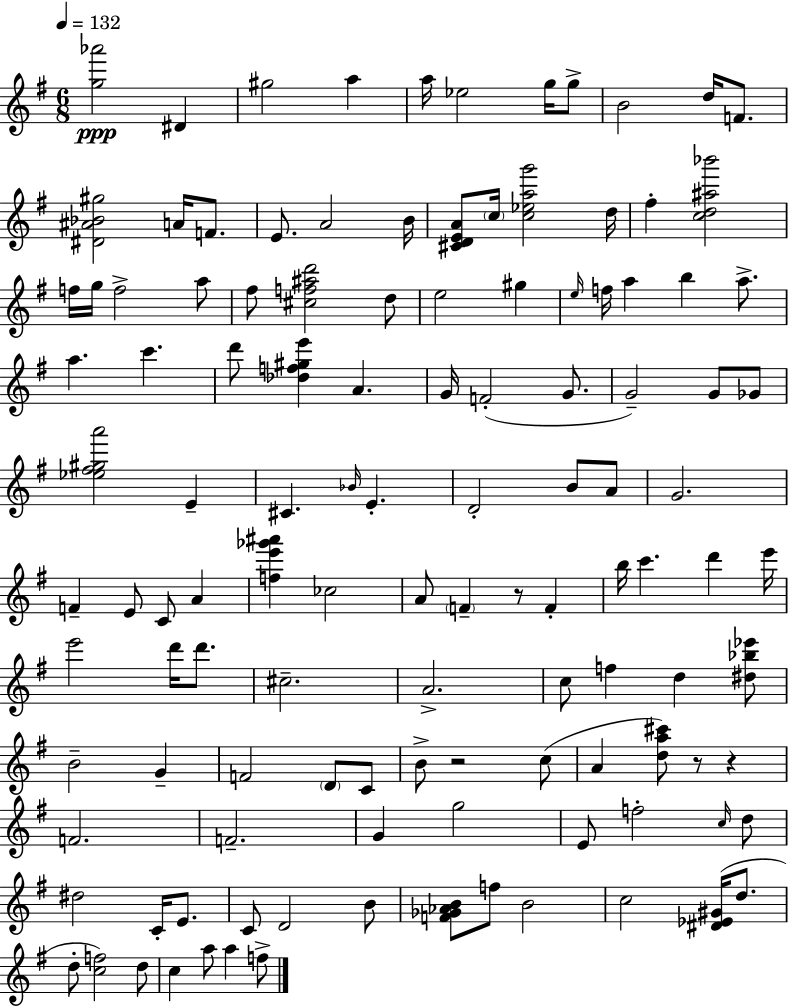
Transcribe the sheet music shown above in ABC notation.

X:1
T:
M:6/8
L:1/8
Q:1/4=132
K:Em
!ppp![g_a']4 ^D2 | ^g4 a2 | a/2 _e4 g/2 !accent!g | B4 d/2 =F3/2 |
[^D^A_B^g]4 =A/2 =F3/2 | E3/2 A4 B/2 | [^CDEA] =c/2 [=c_eag']4 d/2 | .f2 [cd^a_b']4 |
=f/2 g/2 !accent!=f4 a | f [^c=f^ad']4 d | e4 ^g2 | {e/2} =f/2 a2 b2 !accent!a3/2 |
a3 c'3 | d' [_d=f^ge']2 A3 | G/2 (.=F4 G3/2 | !tenuto!G4) G _G |
[_ef^ga']4 !tenuto!=E2 | ^C3 {_B/2} .E3 | .D4 B A | G6 |
!tenuto!=F2 E C A2 | [=fe'_g'^a']2 _c4 | A !tenuto!=F2 z .=F2 | b/2 c'3 d'2 e'/2 |
e'4 d'/2 d'3/2 | !tenuto!^c6 | !accent!A6 | c =f2 d2 [^d_b_e'] |
!tenuto!B4 !tenuto!G2 | =F4 D C | !accent!B z4 (c | A2 [da^c']) z z2 |
=F6 | !tenuto!=F6 | G2 g4 | E .=f4 {c/2} d |
^d4 .C/2 E3/2 | C D4 B | [=F_G_AB] =f B4 | c4 ([^D_E^G]/2 =d3/2 |
.d [c=f]4) d | c2 a a2 !accent!=f |]